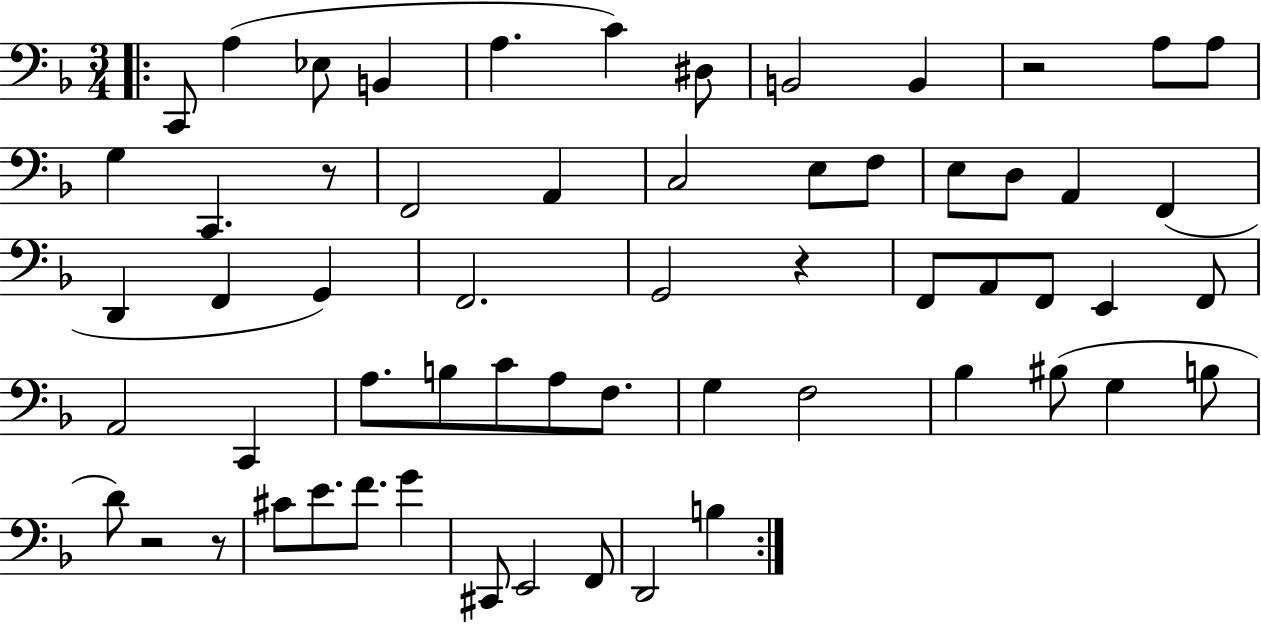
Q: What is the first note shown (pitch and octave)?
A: C2